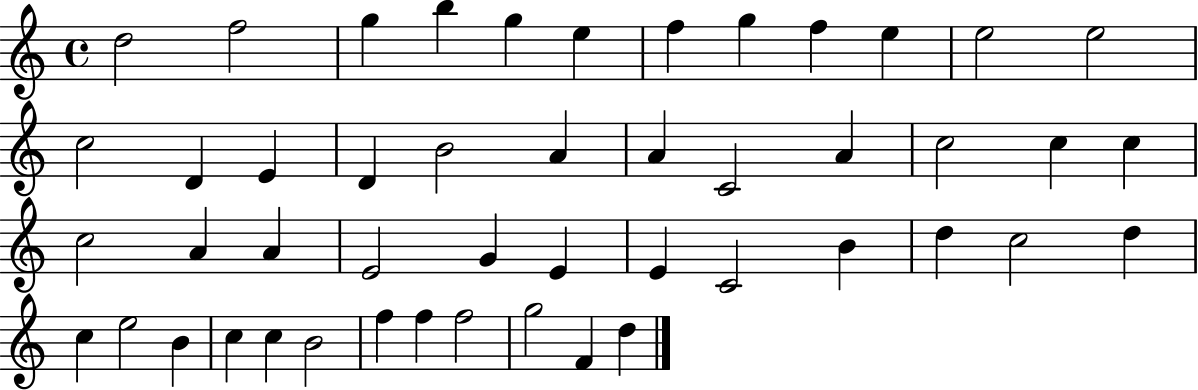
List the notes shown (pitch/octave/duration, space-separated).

D5/h F5/h G5/q B5/q G5/q E5/q F5/q G5/q F5/q E5/q E5/h E5/h C5/h D4/q E4/q D4/q B4/h A4/q A4/q C4/h A4/q C5/h C5/q C5/q C5/h A4/q A4/q E4/h G4/q E4/q E4/q C4/h B4/q D5/q C5/h D5/q C5/q E5/h B4/q C5/q C5/q B4/h F5/q F5/q F5/h G5/h F4/q D5/q